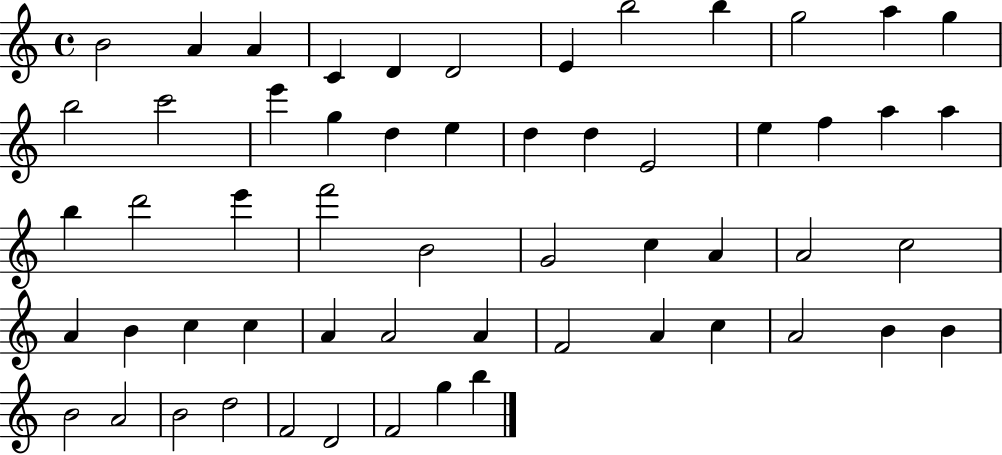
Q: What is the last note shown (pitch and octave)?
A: B5